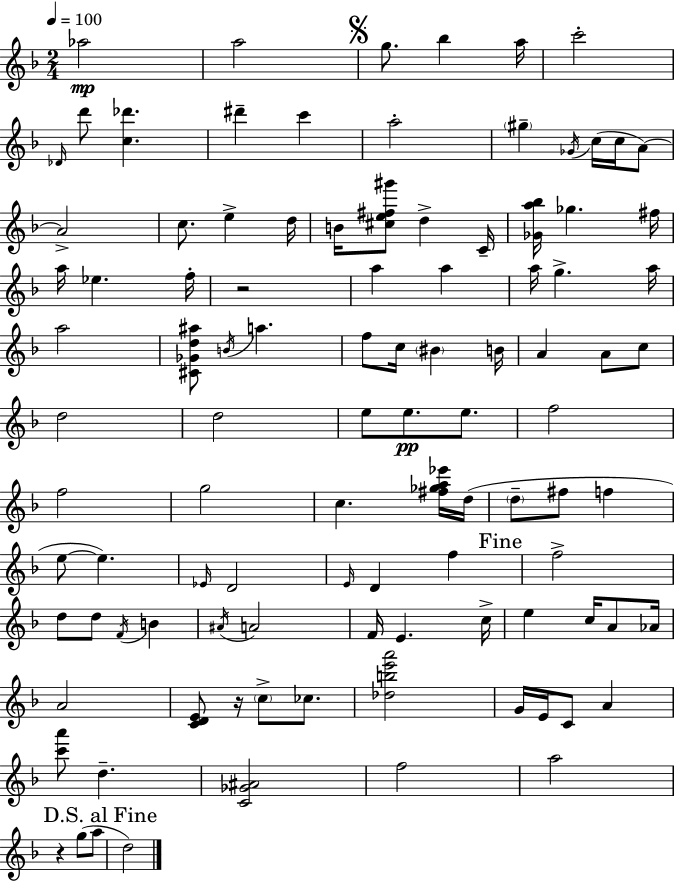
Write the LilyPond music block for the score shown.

{
  \clef treble
  \numericTimeSignature
  \time 2/4
  \key f \major
  \tempo 4 = 100
  aes''2\mp | a''2 | \mark \markup { \musicglyph "scripts.segno" } g''8. bes''4 a''16 | c'''2-. | \break \grace { des'16 } d'''8 <c'' des'''>4. | dis'''4-- c'''4 | a''2-. | \parenthesize gis''4-- \acciaccatura { ges'16 } c''16( c''16 a'8~) | \break a'2-> | c''8. e''4-> d''16 | b'16 <cis'' e'' fis'' gis'''>8 d''4-> c'16-- | <ges' a'' bes''>16 ges''4. fis''16 | \break a''16 ees''4. f''16-. | r2 | a''4 a''4 | a''16 g''4.-> a''16 | \break a''2 | <cis' ges' d'' ais''>8 \acciaccatura { b'16 } a''4. | f''8 c''16 \parenthesize bis'4 b'16 | a'4 a'8 c''8 | \break d''2 | d''2 | e''8 e''8.\pp e''8. | f''2 | \break f''2 | g''2 | c''4. <fis'' ges'' a'' ees'''>16 d''16( | \parenthesize d''8-- fis''8 f''4 | \break e''8~ e''4.) | \grace { ees'16 } d'2 | \grace { e'16 } d'4 f''4 | \once \override Score.RehearsalMark.break-visibility = #begin-of-line-invisible \once \override Score.RehearsalMark.self-alignment-X = #RIGHT \mark "Fine" f''2-> | \break d''8 d''8 \acciaccatura { f'16 } b'4 | \acciaccatura { ais'16 } a'2 | f'16 e'4. c''16-> | e''4 c''16 a'8 aes'16 | \break a'2 | <c' d' e'>8 r16 \parenthesize c''8-> ces''8. | <des'' b'' e''' a'''>2 | g'16 e'16 c'8 a'4 | \break <c''' a'''>8 d''4.-- | <c' ges' ais'>2 | f''2 | a''2 | \break r4 g''8( a''8 | d''2) | \once \override Score.RehearsalMark.break-visibility = #begin-of-line-invisible \once \override Score.RehearsalMark.self-alignment-X = #RIGHT \mark "D.S. al Fine" \bar "|."
}